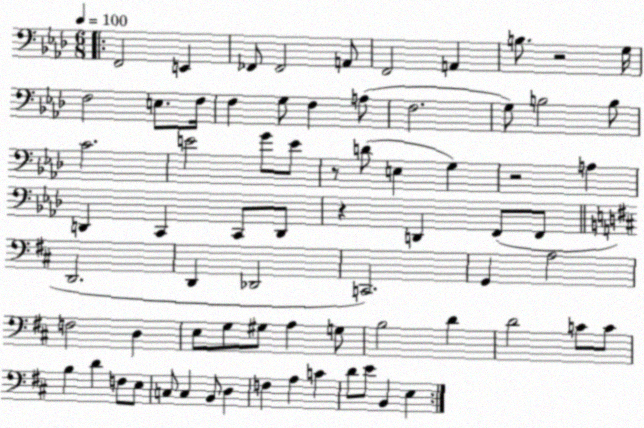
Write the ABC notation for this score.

X:1
T:
M:6/8
L:1/8
Q:1/4=100
K:Ab clef=bass
|: F,,4 =E,,2 | _F,, _F,,4 =A,, | F,,4 =A,,2 | =B,3/2 z4 G,/2 |
F,4 =E,3/2 F,/2 | F,2 G, F,2 (=A, | F,6 | G,) =B,4 =B, |
C6 | =E4 G =E | z (=D =E,2 G,2) | z4 =A,2 |
=D,,2 C,,2 C,, =D,, | z2 =D,,2 (F,, F,, ||
K:D clef=bass
D,,6 | D,,2 _D,,4 | =C,,6) | G,,2 A,4 |
=F,4 D,2 | E, G, ^G, A,2 =G, | B,4 D2 | D4 =C =C |
B,2 D2 =F, E, | =C, =C,2 B,, D,2 | =F,2 A,2 =C2 | D E B,,2 E,2 :|